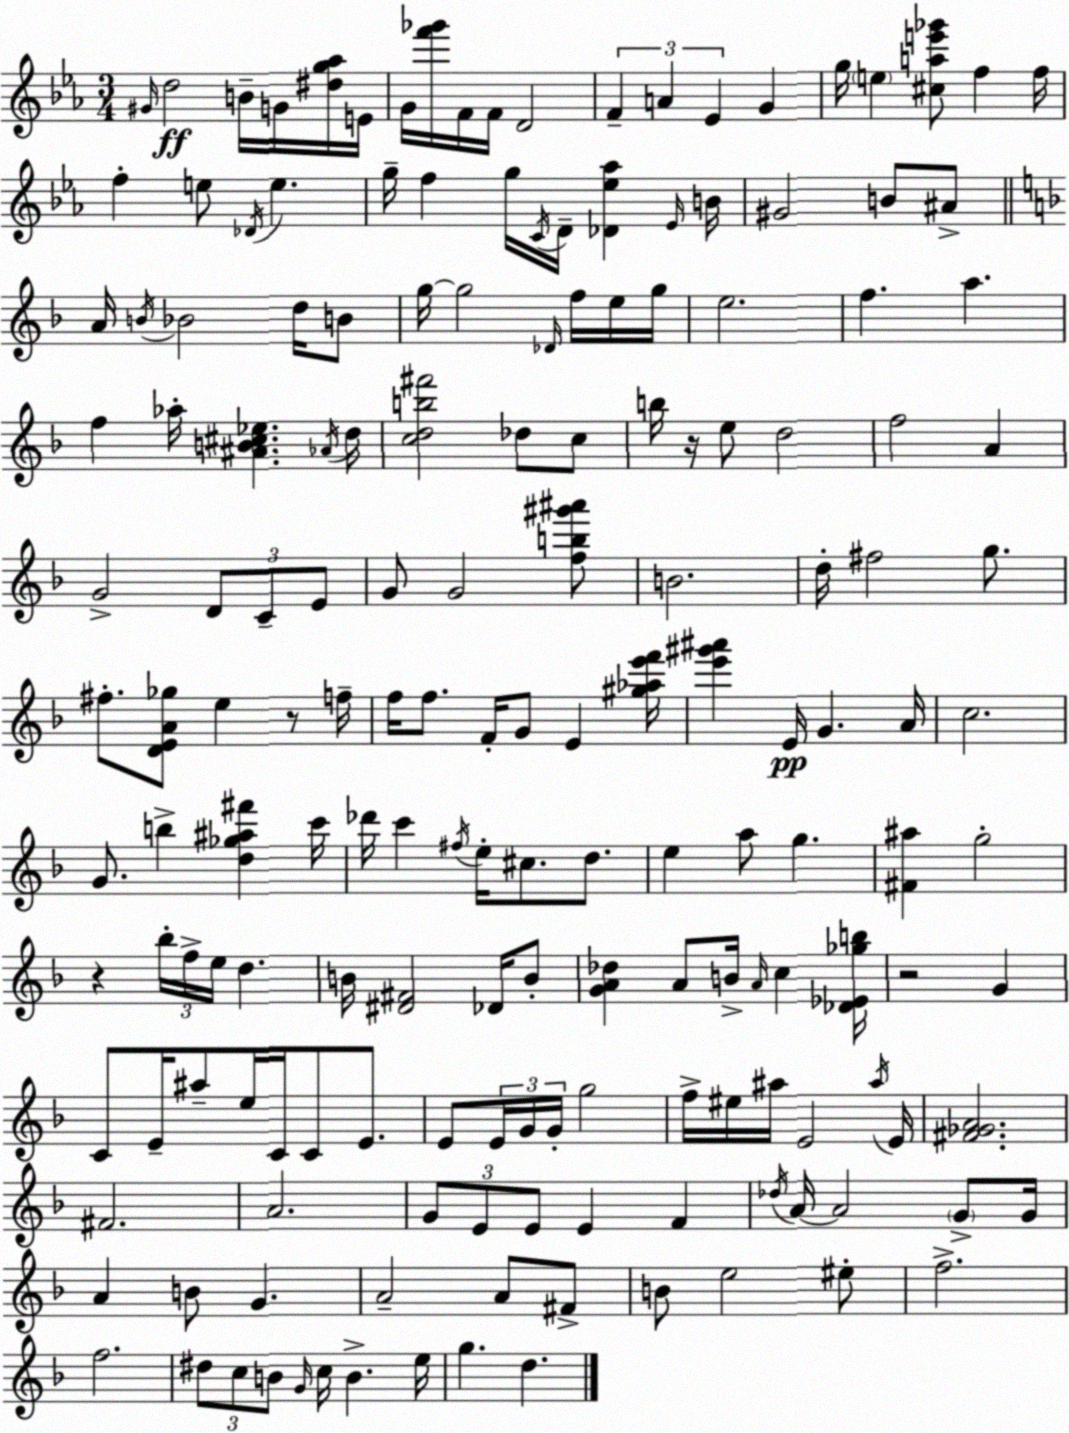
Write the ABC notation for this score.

X:1
T:
M:3/4
L:1/8
K:Cm
{^G/2} !ff!d4 !tenuto!=B/2 =G/2 [^d=ga]/2 =E/2 | G/2 [f'_g']/2 F/2 F/2 D4 | (3!tenuto!F2 =A2 E2 G2 | g/2 =e2 [^c=a=e'_g'] f2 f/2 |
.f2 =e {/_D/2} =e3 | !tenuto!g/2 f2 g/2 {/C/2} !tenuto!D/2 [_Dea]2 {E/2} =B/2 | ^G4 =B !accent!^A ||
K:Dm
A/2 {/=B/2} _B4 d/2 =B | g/2- g4 {_D/2} f/2 e/2 g/2 | e6 | f3 a3 |
f2 ._a/2 [^A=B^c_e]3 {/_A/2} d/2 | [cd=b^f']4 _d c | =b/2 z/2 e d4 | f4 A2 |
!accent!G4 (3D !tenuto!C E | G G4 [f=b^g'^a'] | =B6 | .d/2 ^f4 g3/2 |
.^f3/2 [DEA_g] e2 z !tenuto!=f/2 | f/2 f3/2 .F/2 G E2 [^g_ae'f']/2 | [e'^g'^a']2 !pp!E/2 =G3 =A/2 | c6 |
G3/2 !accent!=b2 [d_g^a^f']2 c'/2 | _d'/2 c'2 {/^f/2} .e/2 ^c3/2 =d3/2 | e2 a g3 | [^F^a]2 .g4 |
z2 (3.b/2 !accent!f/2 e/2 d3 | =B/2 [^D^F]4 _D/2 .=B | [GA_d]2 A !accent!=B/2 {A/2} c2 [_D_E_g=b]/2 | z4 G2 |
C !tenuto!E/2 !tenuto!^a e/2 C/2 C E3/2 | E (3E/2 G/2 .G/2 g4 | !accent!f/2 ^e/2 ^a/2 =E4 {/^a/2} =E/2 | [^F_GA]6 |
^F6 | A6 | (3G E E E2 F2 | {/_d/2} A/2- A4 !accent!G G/2 |
A2 =B G3 | !tenuto!A4 A !accent!^F | =B e4 .^e | !accent!f6 |
f6 | (3^d c =B {G/2} c/2 !accent!=B3 e/2 | g3 d3 |]